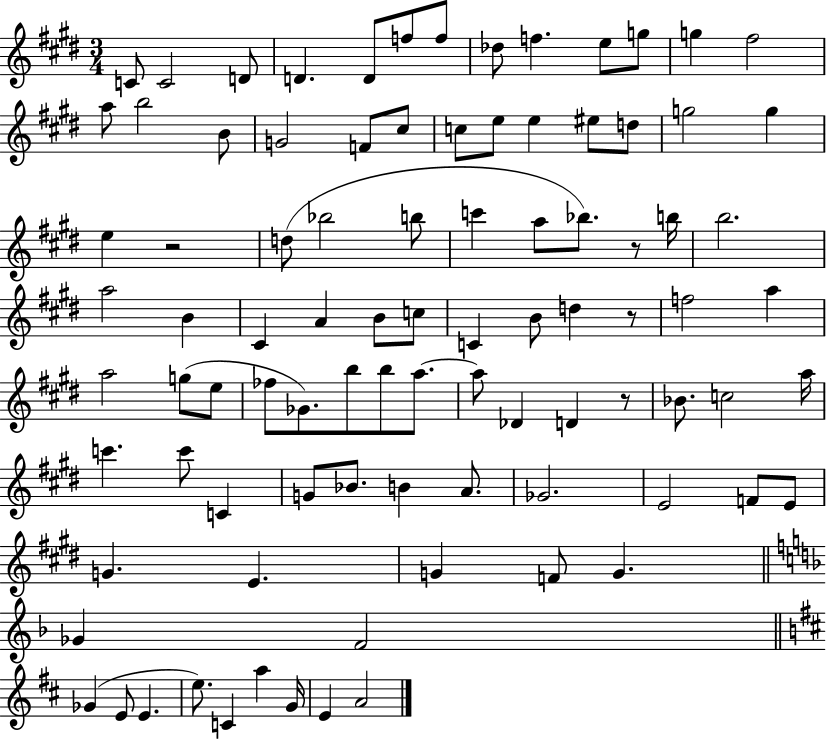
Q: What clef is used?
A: treble